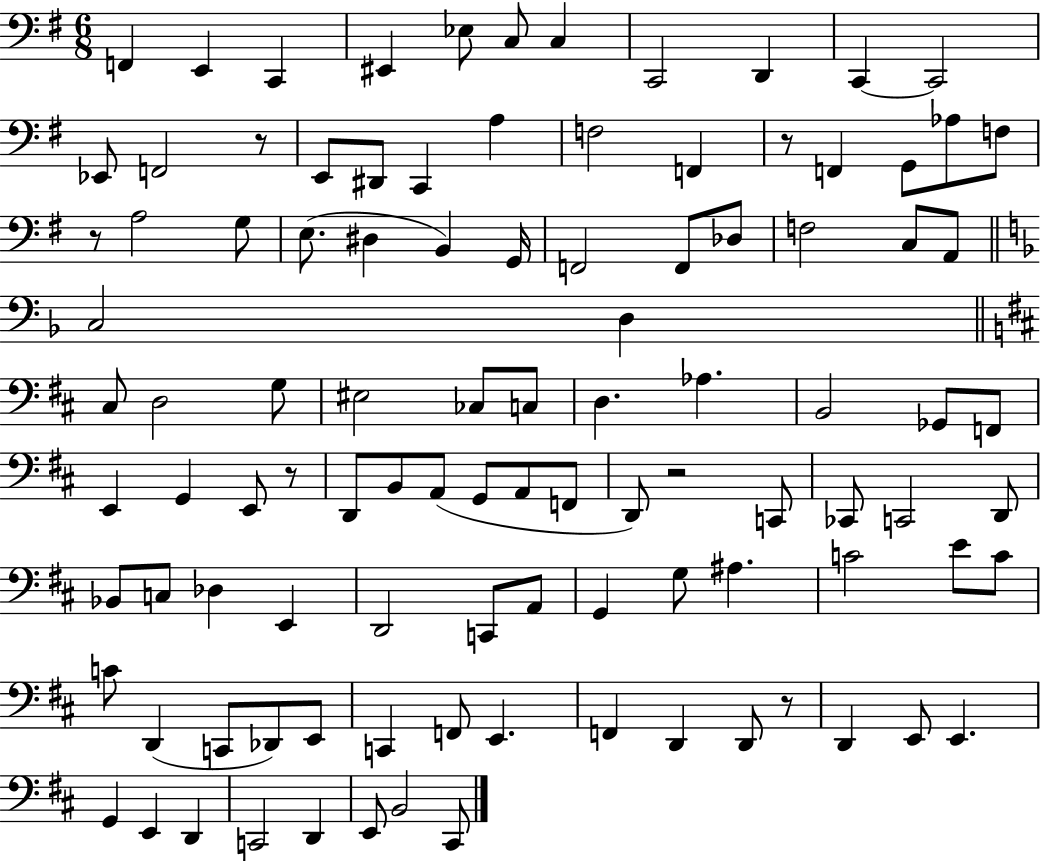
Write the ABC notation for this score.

X:1
T:
M:6/8
L:1/8
K:G clef=bass
=F,,2 E,,2 C,,2 | ^E,,2 _E, C, C,2 | C,,4 D,,2 | C,,2- C,,4 |
_E,, =F,,4 z | E,, ^D,, C,,2 A,2 | =F,4 =F,,2 | z =F,,2 G,, _A, =F, |
z A,4 G, | (E,3/2 ^D,2 B,,2) G,,/2 | =F,,4 =F,, _D, | =F,4 C, A,, ||
K:Dm clef=bass
C,4 D,2 ||
K:D clef=bass
C, D,4 G, | ^E,4 _C, =C, | D,3 _A,3 | B,,4 _G,, =F,, |
E,,2 G,,2 E,, z | D,, B,, (A,, G,, A,, =F,, | D,,) z4 =C,, | _C,, =C,,4 D,, |
_B,, =C, _D,2 E,,2 | D,,4 =C,, A,, | G,,2 G, ^A,3 | =C4 E =C |
=C (D,,2 =C,, _D,,) E,, | =C,,2 =F,, E,,3 | =F,,2 D,,2 D,, z | D,,2 E,, E,,3 |
G,,2 E,,2 D,,2 | =C,,4 D,,2 | E,, B,,4 C,, |]